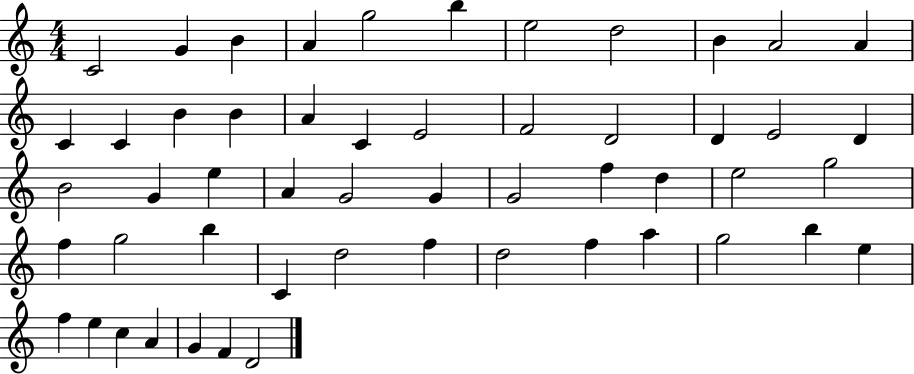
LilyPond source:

{
  \clef treble
  \numericTimeSignature
  \time 4/4
  \key c \major
  c'2 g'4 b'4 | a'4 g''2 b''4 | e''2 d''2 | b'4 a'2 a'4 | \break c'4 c'4 b'4 b'4 | a'4 c'4 e'2 | f'2 d'2 | d'4 e'2 d'4 | \break b'2 g'4 e''4 | a'4 g'2 g'4 | g'2 f''4 d''4 | e''2 g''2 | \break f''4 g''2 b''4 | c'4 d''2 f''4 | d''2 f''4 a''4 | g''2 b''4 e''4 | \break f''4 e''4 c''4 a'4 | g'4 f'4 d'2 | \bar "|."
}